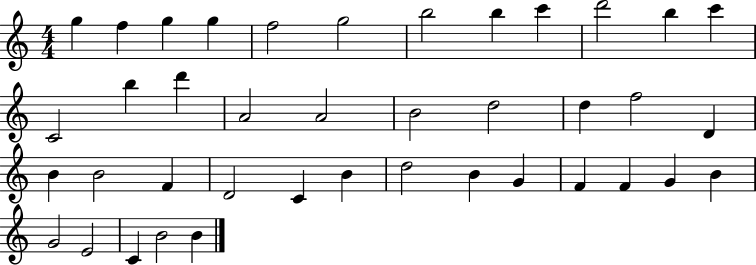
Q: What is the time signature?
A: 4/4